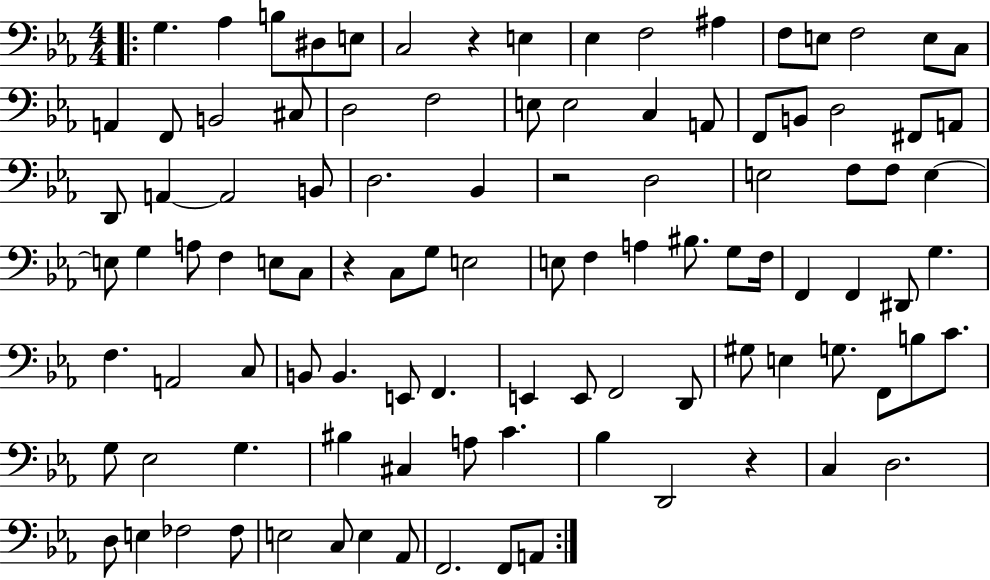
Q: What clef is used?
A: bass